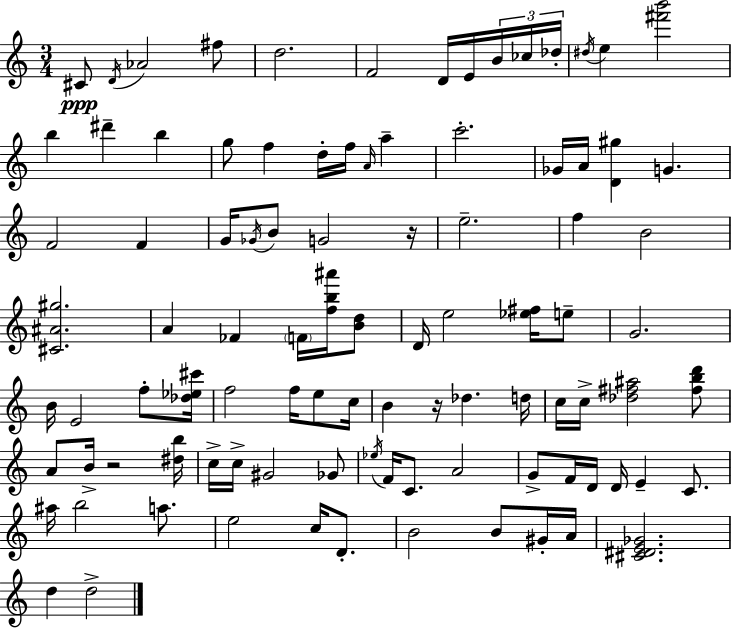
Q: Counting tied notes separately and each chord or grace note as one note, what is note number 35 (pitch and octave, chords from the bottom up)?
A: E5